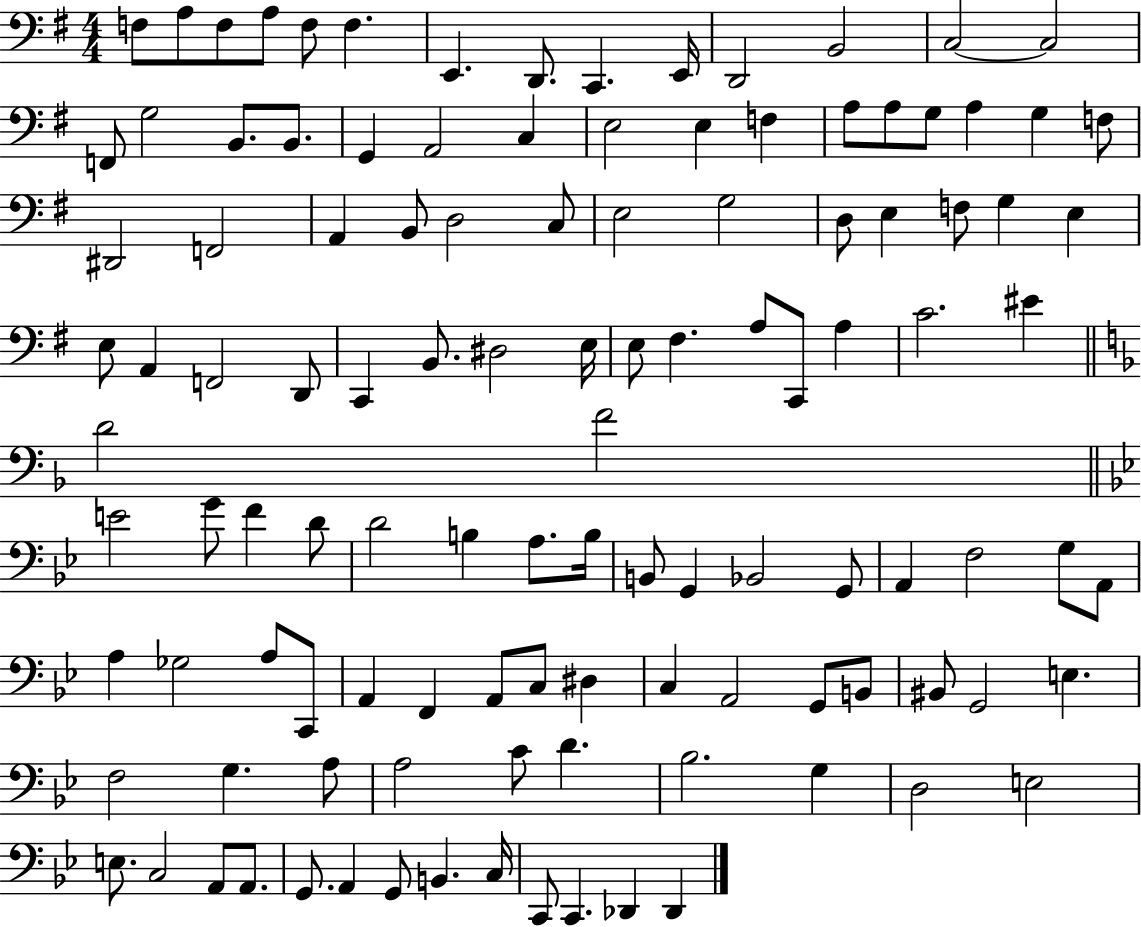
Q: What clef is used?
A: bass